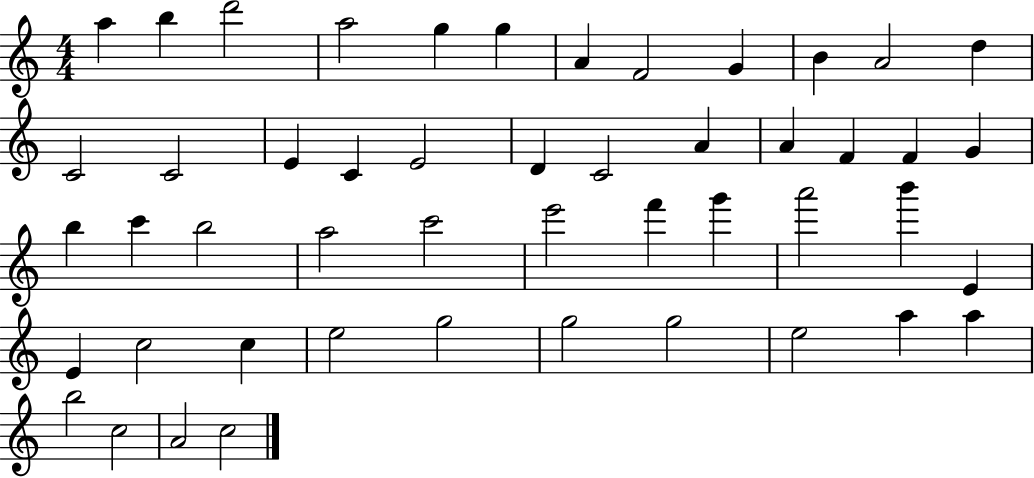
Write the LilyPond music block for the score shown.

{
  \clef treble
  \numericTimeSignature
  \time 4/4
  \key c \major
  a''4 b''4 d'''2 | a''2 g''4 g''4 | a'4 f'2 g'4 | b'4 a'2 d''4 | \break c'2 c'2 | e'4 c'4 e'2 | d'4 c'2 a'4 | a'4 f'4 f'4 g'4 | \break b''4 c'''4 b''2 | a''2 c'''2 | e'''2 f'''4 g'''4 | a'''2 b'''4 e'4 | \break e'4 c''2 c''4 | e''2 g''2 | g''2 g''2 | e''2 a''4 a''4 | \break b''2 c''2 | a'2 c''2 | \bar "|."
}